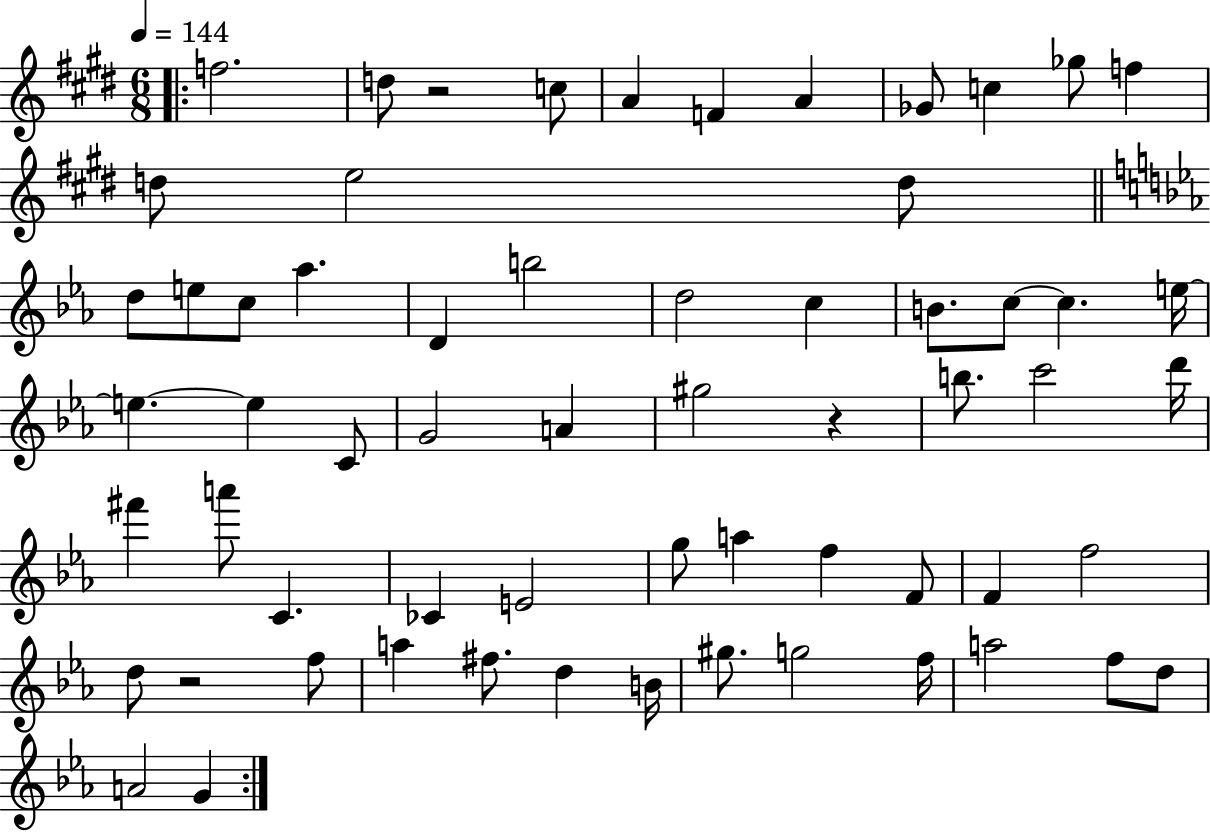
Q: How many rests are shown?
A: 3